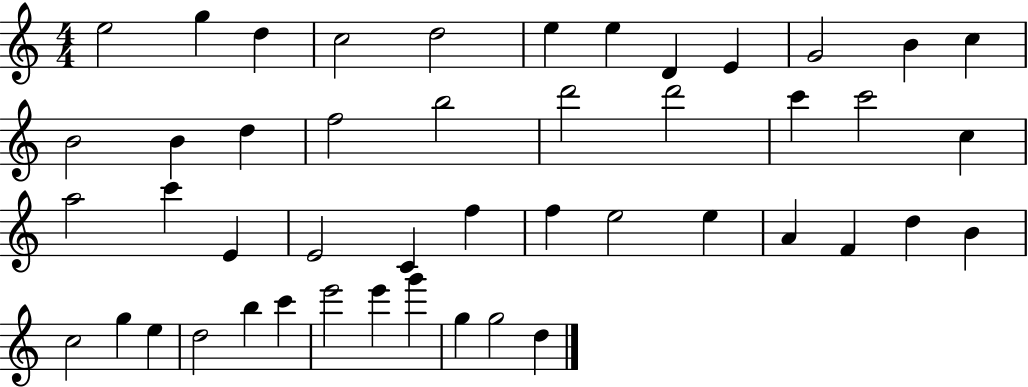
{
  \clef treble
  \numericTimeSignature
  \time 4/4
  \key c \major
  e''2 g''4 d''4 | c''2 d''2 | e''4 e''4 d'4 e'4 | g'2 b'4 c''4 | \break b'2 b'4 d''4 | f''2 b''2 | d'''2 d'''2 | c'''4 c'''2 c''4 | \break a''2 c'''4 e'4 | e'2 c'4 f''4 | f''4 e''2 e''4 | a'4 f'4 d''4 b'4 | \break c''2 g''4 e''4 | d''2 b''4 c'''4 | e'''2 e'''4 g'''4 | g''4 g''2 d''4 | \break \bar "|."
}